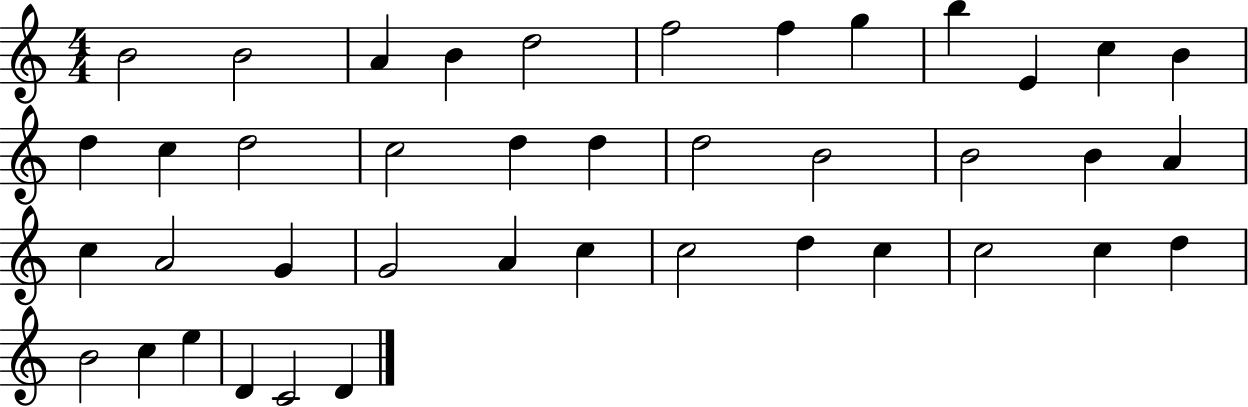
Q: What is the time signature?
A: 4/4